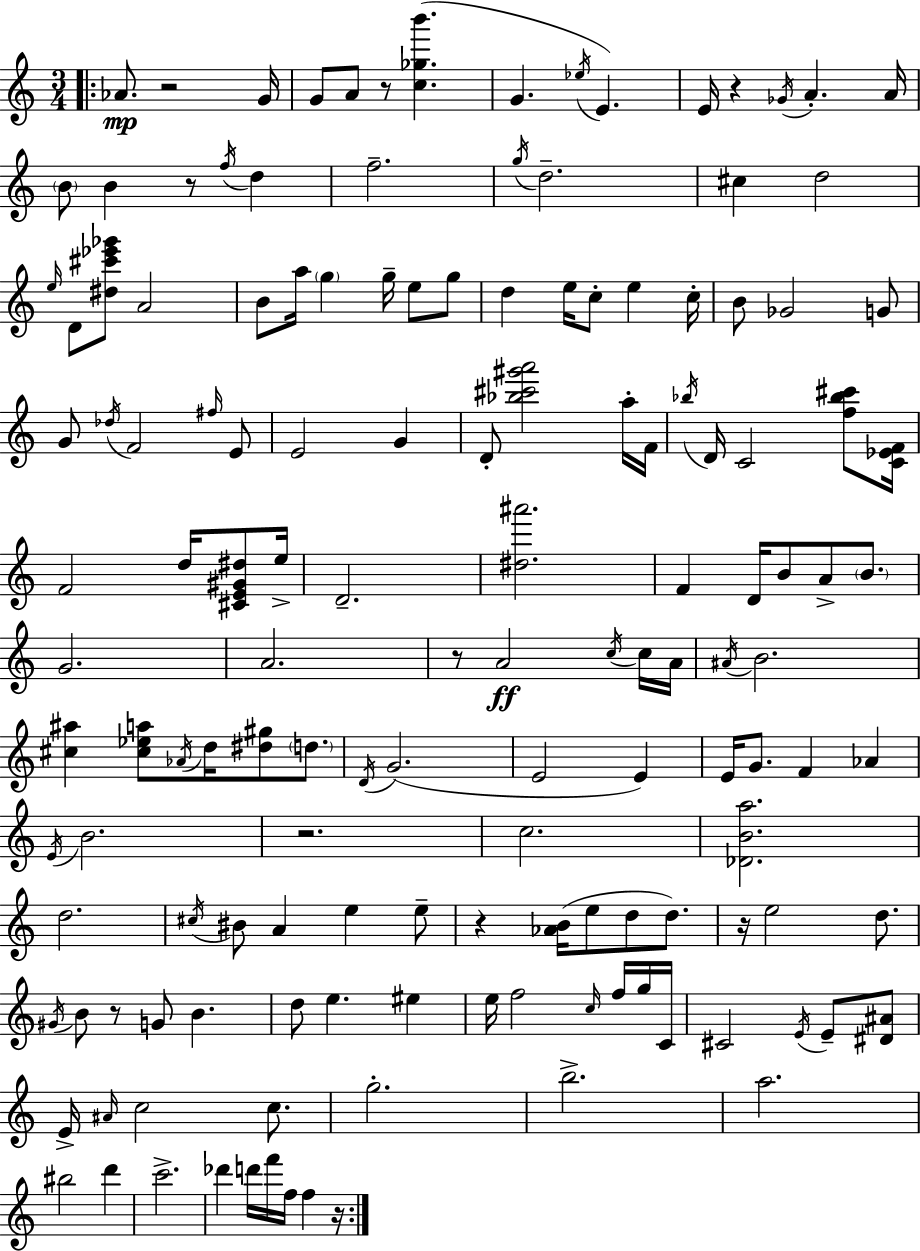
X:1
T:
M:3/4
L:1/8
K:C
|: !mp!_A3/2 z4 G/2 | G A z ([c_gb']3 | G3 {/_e/2} =E3) | E/2 z2 {/_G/2} .A3 A/2 |
B B2 z {/f/2} d2 | !tenuto!f6 | {/g/2} !tenuto!d6 | ^c2 d4 |
{e/2} D [^d^c'_e'_g'] A4 | B a/2 g2 !tenuto!g/2 e g | d2 e/2 .c e2 .c/2 | B _G4 =G |
G {/_d/2} F4 {^f/2} E | E4 G2 | .D [_b^c'^g'a']4 .a/2 F/2 | {/_b/2} D/2 C4 [f_b^c'] [=C_EF]/2 |
F4 d/2 [^CE^G^d] !accent!e/2 | !tenuto!D6 | [^d^a']6 | F2 D/2 B !accent!A B3/2 |
G6 | A6 | z !ff!A4 {/c/2} c/2 A/2 | {/^A/2} B6 |
[^c^a]2 [^c_e=a] {/_A/2} d/2 [^d^g] =d3/2 | {/D/2} (G6 | E4 E2) | E/2 G3/2 F2 _A2 |
{/E/2} B6 | z6 | c6 | [_DBa]6 |
d6 | {/^c/2} ^B A2 e2 !tenuto!e | z2 ([_AB]/2 e d d3/2) | z/2 e4 d3/2 |
{/^G/2} B z =G B3 | d e3 ^e2 | e/2 f4 {c/2} f/2 g/2 C/2 | ^C4 {/E/2} !tenuto!E [^D^A] |
!accent!E/2 {^A/2} c4 c3/2 | .g6 | !accent!b6 | a6 |
^b4 d'2 | !accent!c'6 | _d'2 =d'/2 f'/2 f/2 f2 z/2 :|